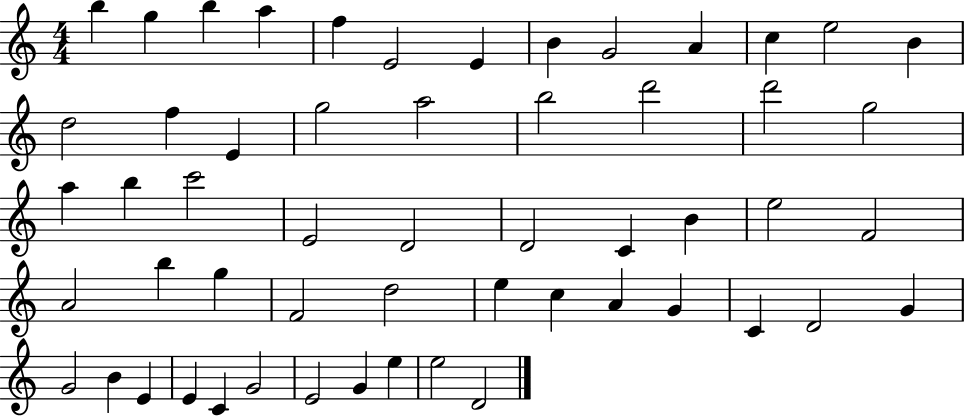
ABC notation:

X:1
T:
M:4/4
L:1/8
K:C
b2 g2 b2 a2 | f2 E4 E2 | B2 G4 A2 | c2 e4 B2 |
d4 f2 E2 | g4 a4 | b4 d'4 | d'4 g4 |
a2 b2 c'4 | E4 D4 | D4 C2 B2 | e4 F4 |
A4 b2 g2 | F4 d4 | e2 c2 A2 G2 | C2 D4 G2 |
G4 B2 E2 | E2 C2 G4 | E4 G2 e2 | e4 D4 |]